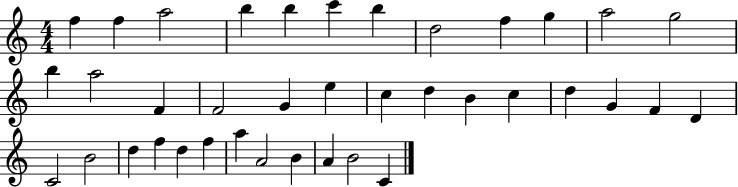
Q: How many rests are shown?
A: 0